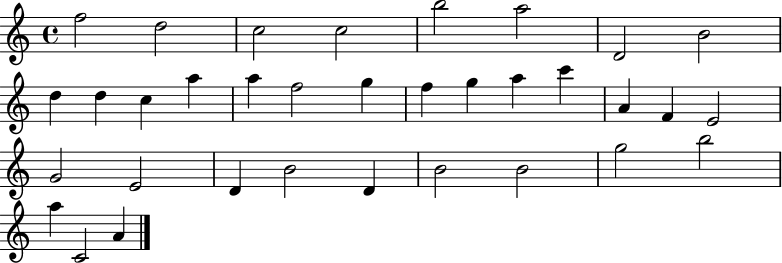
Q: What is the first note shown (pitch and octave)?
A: F5